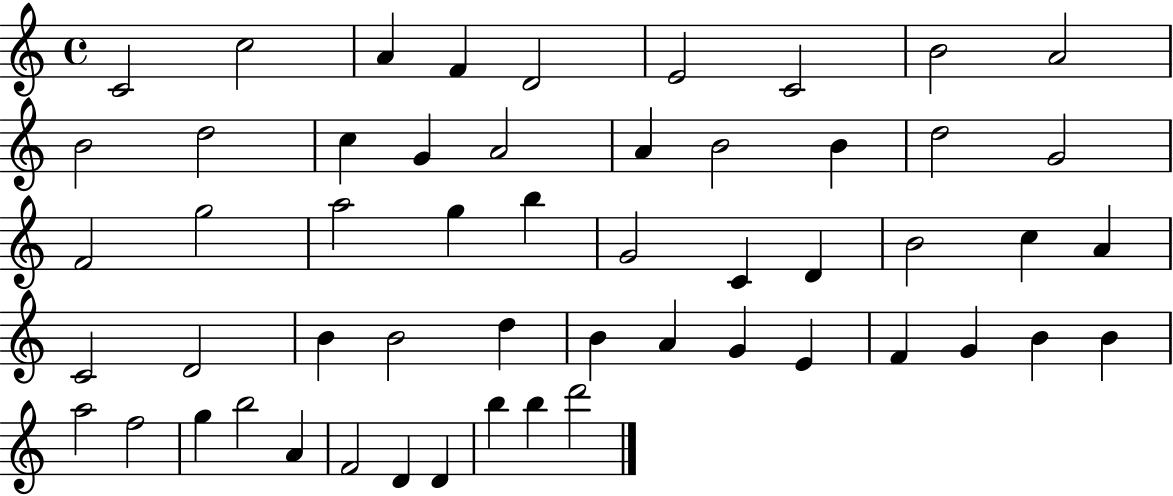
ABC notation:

X:1
T:
M:C
L:1/8
K:C
C4 c4 | A2 F2 D4 | E4 C4 | B4 A4 |
B4 d4 | c2 G2 A4 | A2 B4 B2 | d4 G4 |
F4 g4 | a4 g2 b2 | G4 C2 D2 | B4 c2 A2 |
C4 D4 | B2 B4 d2 | B2 A2 G2 E2 | F2 G2 B2 B2 |
a4 f4 | g2 b4 A2 | F4 D2 D2 | b2 b2 d'4 |]